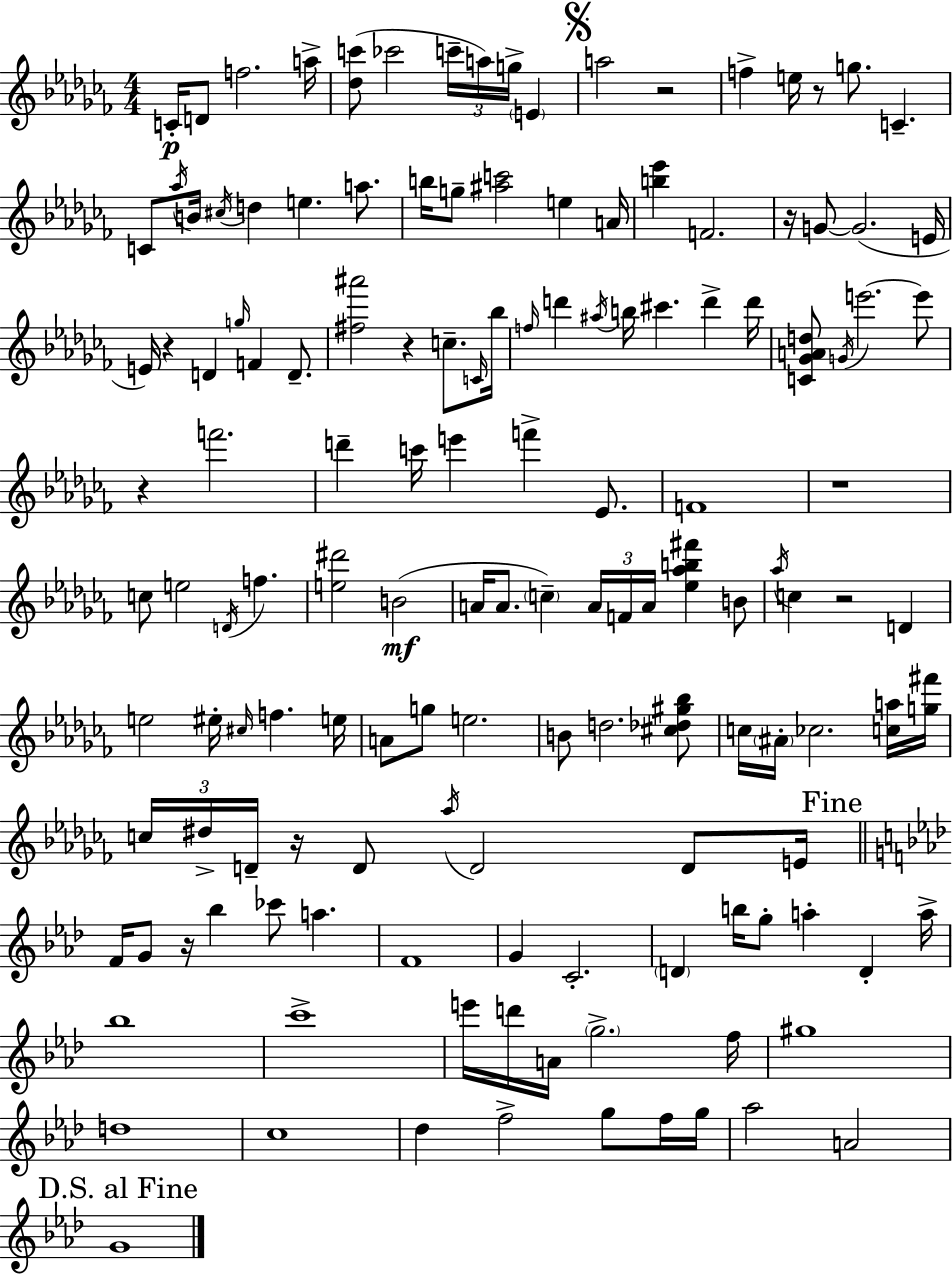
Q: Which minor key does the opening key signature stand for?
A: Ab minor